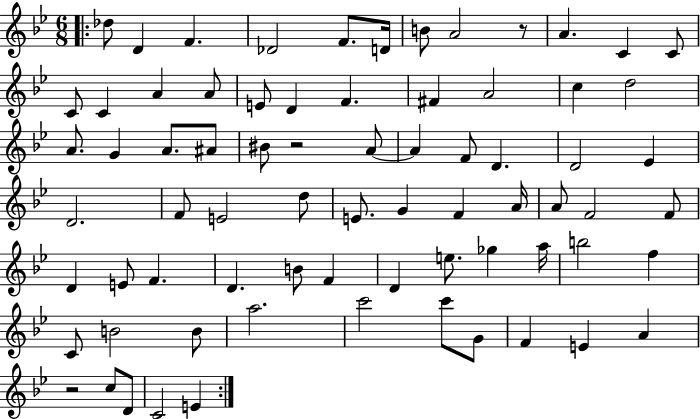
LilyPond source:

{
  \clef treble
  \numericTimeSignature
  \time 6/8
  \key bes \major
  \repeat volta 2 { \bar ".|:" des''8 d'4 f'4. | des'2 f'8. d'16 | b'8 a'2 r8 | a'4. c'4 c'8 | \break c'8 c'4 a'4 a'8 | e'8 d'4 f'4. | fis'4 a'2 | c''4 d''2 | \break a'8. g'4 a'8. ais'8 | bis'8 r2 a'8~ | a'4 f'8 d'4. | d'2 ees'4 | \break d'2. | f'8 e'2 d''8 | e'8. g'4 f'4 a'16 | a'8 f'2 f'8 | \break d'4 e'8 f'4. | d'4. b'8 f'4 | d'4 e''8. ges''4 a''16 | b''2 f''4 | \break c'8 b'2 b'8 | a''2. | c'''2 c'''8 g'8 | f'4 e'4 a'4 | \break r2 c''8 d'8 | c'2 e'4 | }
}